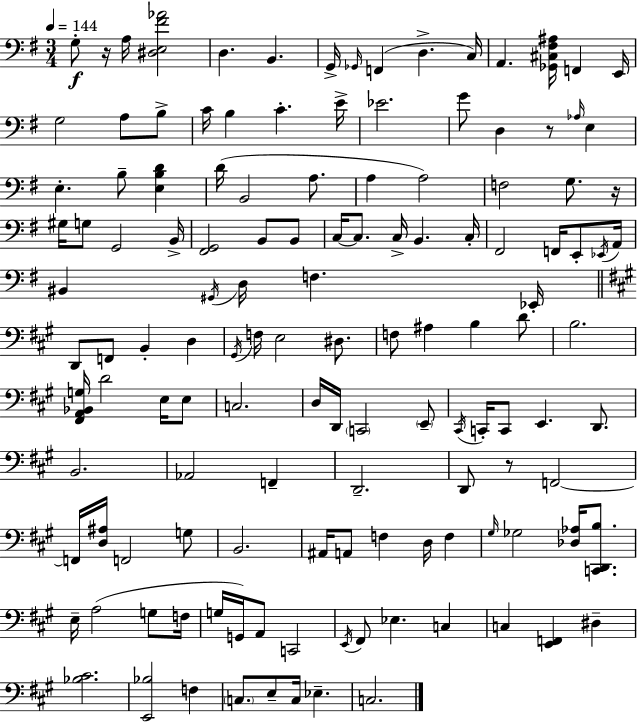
X:1
T:
M:3/4
L:1/8
Q:1/4=144
K:G clef=bass
!f!.G, z/2 A,/2 [^D,E,F_A]4 | D,3 B,,3 | !accent!G,,/2 {_G,,/2} (=F,,2 !accent!D,3 C,/2) | A,,3 [_G,,^C,F,^A,]/2 =F,,2 E,,/2 |
G,4 A, !accent!B, | C/2 B,2 .C3 !accent!E/2 | _E6 | G D,2 z {_A,/2} E,2 |
.E,3 !tenuto!B, [E,B,D]2 | (D/2 B,,4 A,3/2 | A,2 A,4) | =F,4 G,3/2 z/2 |
^G,/2 =G, =G,,4 !accent!B,,/2 | [F,,G,,]4 B,, B,, | C,/2- C,3/2 !accent!C,/2 B,,3 .C,/2 | F,,4 =F,,/2 .E,, {/_E,,/2} A,,/2 |
^B,,2 {/^G,,/2} D,/2 =F,3 ._E,,/2 ||
K:A clef=bass
D,, =F,, .B,,2 D,2 | {/G,,/2} =F,/2 E,4 ^D,3/2 | =F, ^A,2 B,2 D | B,6 |
[F,,A,,_B,,=G,]/2 D4 E,/2 E, | =C,6 | D,/2 D,,/2 =C,,4 !tenuto!E,, | {/C,,/2} .=C,,/2 =C,, E,,3 D,,3/2 |
B,,6 | _A,,4 !tenuto!=F,,2 | !tenuto!D,,6 | D,, z =F,,4- |
=F,,/2 [D,^A,]/2 =F,,4 =G, | B,,6 | ^A,,/2 =A,, =F,2 D,/2 =F,2 | {G,/2} _G,4 [_D,_A,]/2 [=C,,=D,,B,]3/2 |
!tenuto!E,/2 (A,4 =G, =F,/2 | =G,/2 =G,,/2) A,, =C,,4 | {/E,,/2} F,, _E,3 =C,2 | =C,2 [E,,=F,,]2 !tenuto!^D,2 |
[_B,C]6 | [E,,_B,]4 =F,2 | =C,3/2 !tenuto!E, =C,/2 !tenuto!_E,3 | =C,6 |]